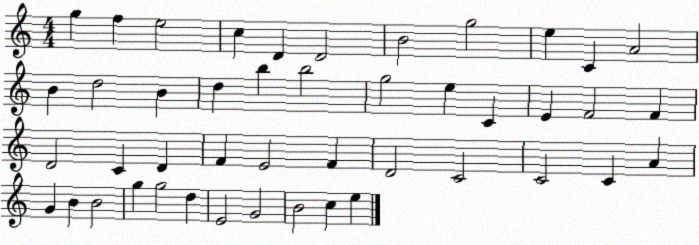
X:1
T:
M:4/4
L:1/8
K:C
g2 f2 e4 | c2 D2 D4 | B4 g4 | e2 C2 A4 |
B2 d4 B2 | d2 b2 b4 | g4 e2 C2 | E2 F4 F2 |
D4 C2 D2 | F2 E4 F2 | D4 C4 | C4 C2 A2 |
G2 B2 B4 | g2 g4 d2 | E4 G4 | B4 c2 e2 |]